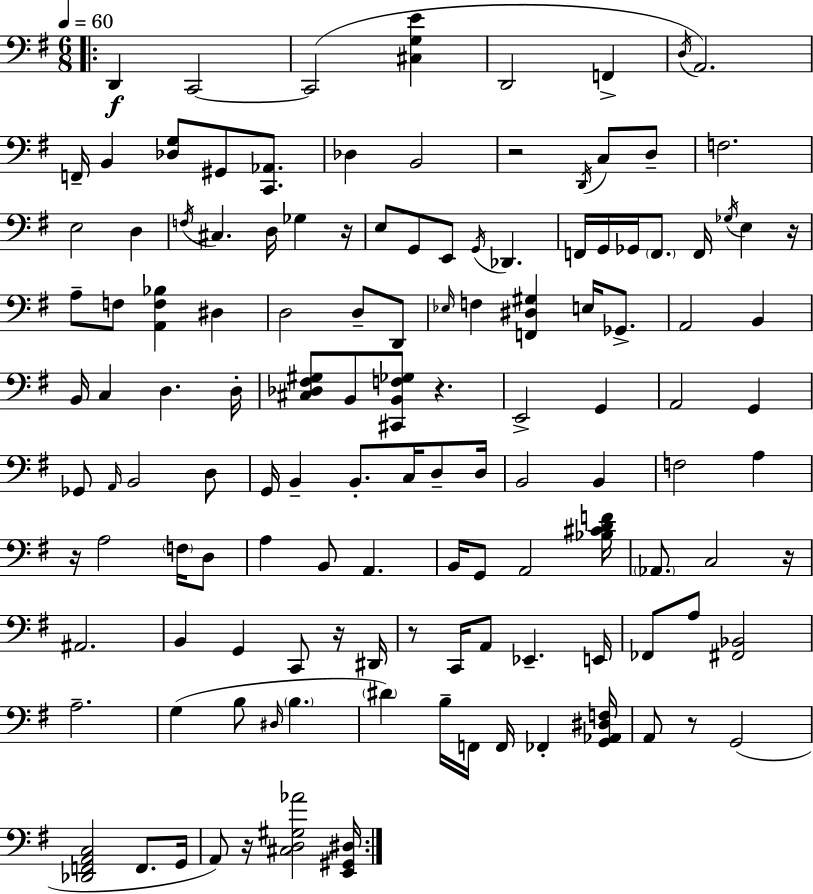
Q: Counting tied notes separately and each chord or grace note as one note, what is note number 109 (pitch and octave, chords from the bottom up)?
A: F2